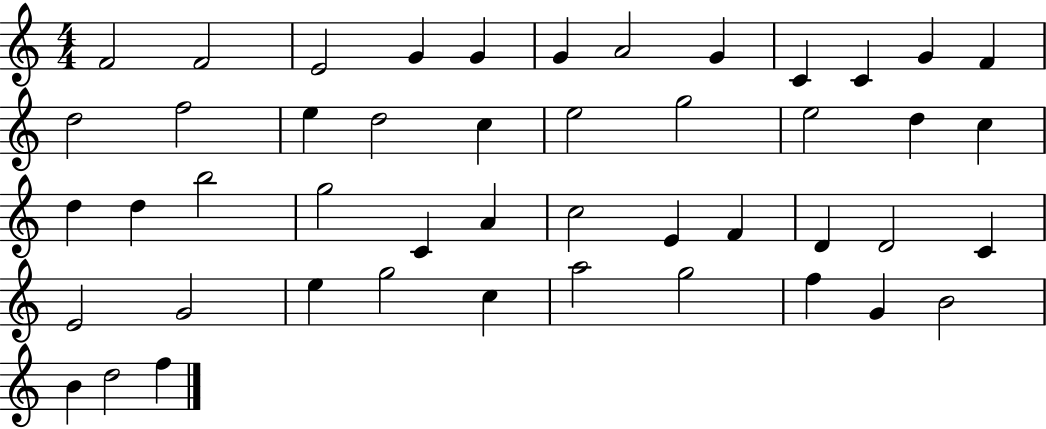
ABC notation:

X:1
T:
M:4/4
L:1/8
K:C
F4 F4 | E4 G2 G2 | G2 A4 G2 | C2 C2 G2 F2 |
d4 f4 | e2 d4 c2 | e4 g4 | e4 d2 c2 |
d2 d2 b4 | g4 C2 A2 | c4 E2 F2 | D2 D4 C2 |
E4 G4 | e2 g4 c2 | a4 g4 | f2 G2 B4 |
B2 d4 f2 |]